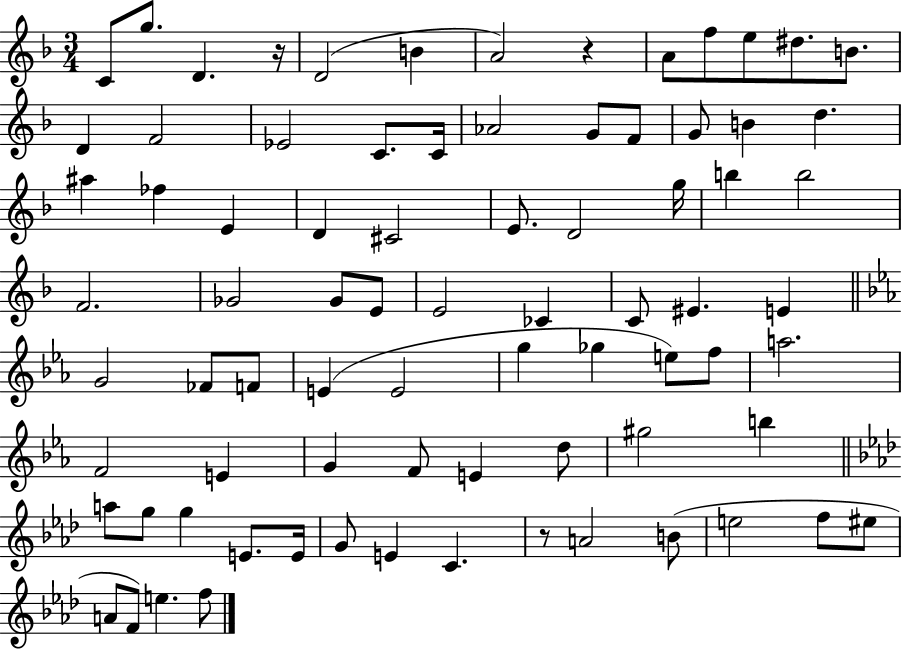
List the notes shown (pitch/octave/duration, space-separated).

C4/e G5/e. D4/q. R/s D4/h B4/q A4/h R/q A4/e F5/e E5/e D#5/e. B4/e. D4/q F4/h Eb4/h C4/e. C4/s Ab4/h G4/e F4/e G4/e B4/q D5/q. A#5/q Fb5/q E4/q D4/q C#4/h E4/e. D4/h G5/s B5/q B5/h F4/h. Gb4/h Gb4/e E4/e E4/h Cb4/q C4/e E#4/q. E4/q G4/h Fb4/e F4/e E4/q E4/h G5/q Gb5/q E5/e F5/e A5/h. F4/h E4/q G4/q F4/e E4/q D5/e G#5/h B5/q A5/e G5/e G5/q E4/e. E4/s G4/e E4/q C4/q. R/e A4/h B4/e E5/h F5/e E#5/e A4/e F4/e E5/q. F5/e